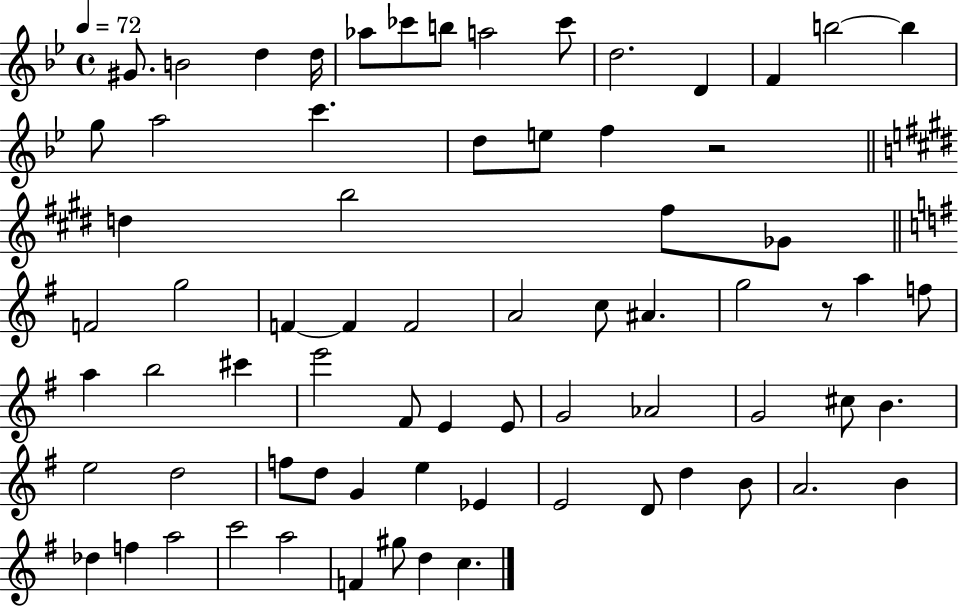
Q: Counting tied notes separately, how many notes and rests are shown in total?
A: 71